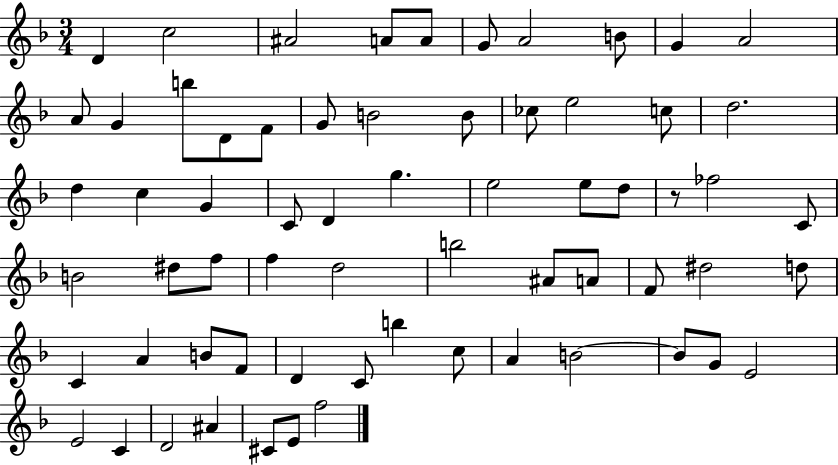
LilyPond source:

{
  \clef treble
  \numericTimeSignature
  \time 3/4
  \key f \major
  d'4 c''2 | ais'2 a'8 a'8 | g'8 a'2 b'8 | g'4 a'2 | \break a'8 g'4 b''8 d'8 f'8 | g'8 b'2 b'8 | ces''8 e''2 c''8 | d''2. | \break d''4 c''4 g'4 | c'8 d'4 g''4. | e''2 e''8 d''8 | r8 fes''2 c'8 | \break b'2 dis''8 f''8 | f''4 d''2 | b''2 ais'8 a'8 | f'8 dis''2 d''8 | \break c'4 a'4 b'8 f'8 | d'4 c'8 b''4 c''8 | a'4 b'2~ | b'8 g'8 e'2 | \break e'2 c'4 | d'2 ais'4 | cis'8 e'8 f''2 | \bar "|."
}